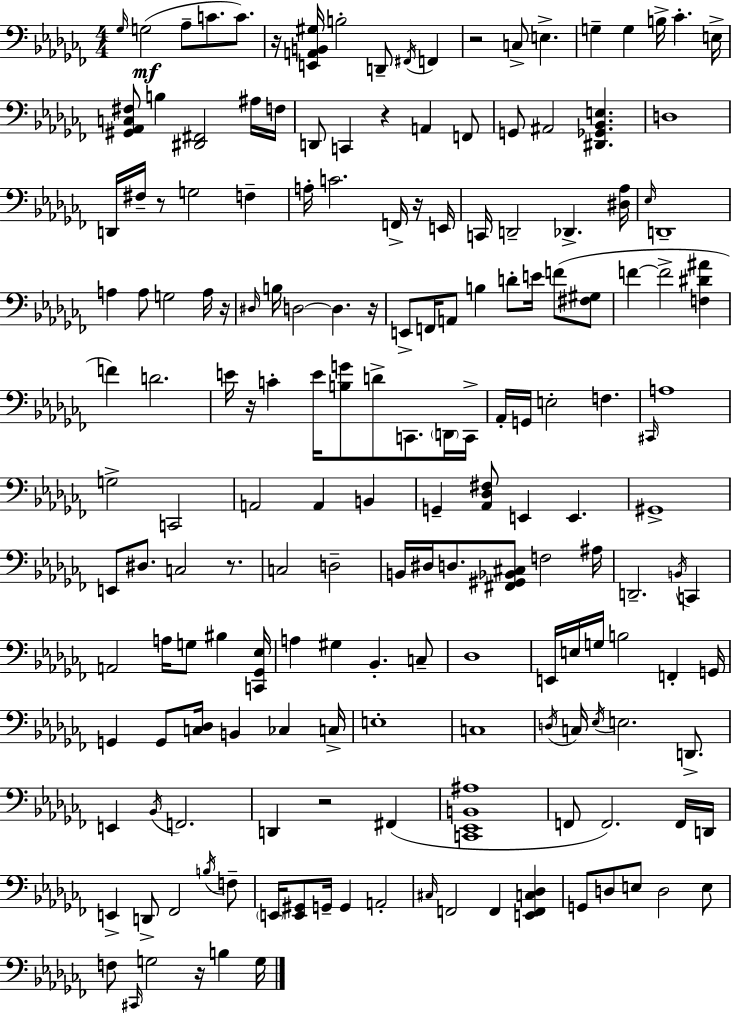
{Gb3/s} G3/h Ab3/e C4/e. C4/e. R/s [E2,A2,B2,G#3]/s B3/h D2/e {F#2/s} F2/q R/h C3/e E3/q. G3/q G3/q B3/s Cb4/q. E3/s [G#2,Ab2,C3,F#3]/e B3/q [D#2,F#2]/h A#3/s F3/s D2/e C2/q R/q A2/q F2/e G2/e A#2/h [D#2,Gb2,Bb2,E3]/q. D3/w D2/s F#3/s R/e G3/h F3/q A3/s C4/h. F2/s R/s E2/s C2/s D2/h Db2/q. [D#3,Ab3]/s {Eb3/s} D2/w A3/q A3/e G3/h A3/s R/s {D#3/s} B3/s D3/h D3/q. R/s E2/e F2/s A2/e B3/q D4/e E4/s F4/e [F#3,G#3]/e F4/q F4/h [F3,D#4,A#4]/q F4/q D4/h. E4/s R/s C4/q E4/s [B3,G4]/e D4/e C2/e. D2/s C2/s Ab2/s G2/s E3/h F3/q. {C#2/s} A3/w G3/h C2/h A2/h A2/q B2/q G2/q [Ab2,Db3,F#3]/e E2/q E2/q. G#2/w E2/e D#3/e. C3/h R/e. C3/h D3/h B2/s D#3/s D3/e. [F#2,G#2,Bb2,C#3]/e F3/h A#3/s D2/h. {B2/s} C2/q A2/h A3/s G3/e B#3/q [C2,Gb2,Eb3]/s A3/q G#3/q Bb2/q. C3/e Db3/w E2/s E3/s G3/s B3/h F2/q G2/s G2/q G2/e [C3,Db3]/s B2/q Cb3/q C3/s E3/w C3/w {D3/s} C3/s {Eb3/s} E3/h. D2/e. E2/q {Bb2/s} F2/h. D2/q R/h F#2/q [C2,Eb2,B2,A#3]/w F2/e F2/h. F2/s D2/s E2/q D2/e Fb2/h {B3/s} F3/e E2/s [E2,G#2]/e G2/s G2/q A2/h {C#3/s} F2/h F2/q [E2,F2,C3,Db3]/q G2/e D3/e E3/e D3/h E3/e F3/e {C#2/s} G3/h R/s B3/q G3/s